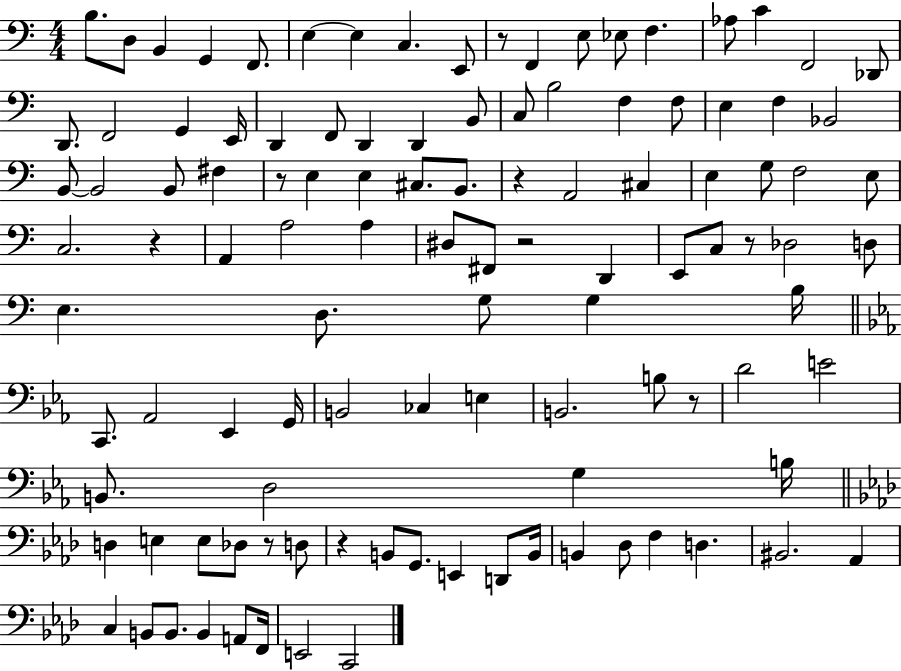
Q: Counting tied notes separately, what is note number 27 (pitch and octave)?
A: C3